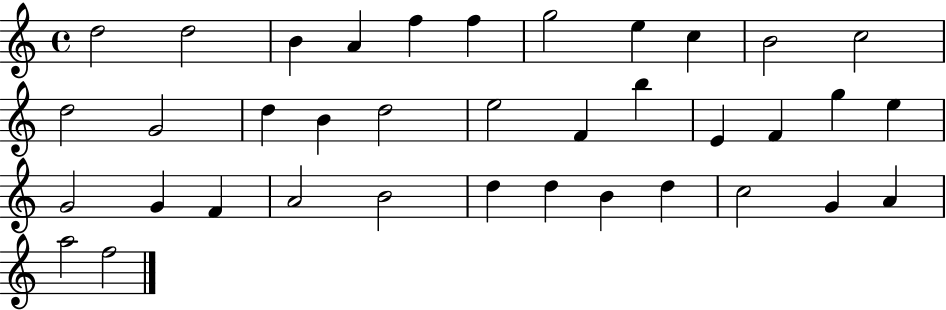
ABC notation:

X:1
T:
M:C
L:1/8
K:C
d4 d4 | B2 A2 f2 f2 | g4 e2 c2 | B4 c4 |
d4 G4 | d2 B2 d4 | e4 F2 b2 | E2 F2 g2 e2 |
G4 G2 F2 | A4 B4 | d2 d2 B2 d2 | c4 G2 A2 |
a4 f4 |]